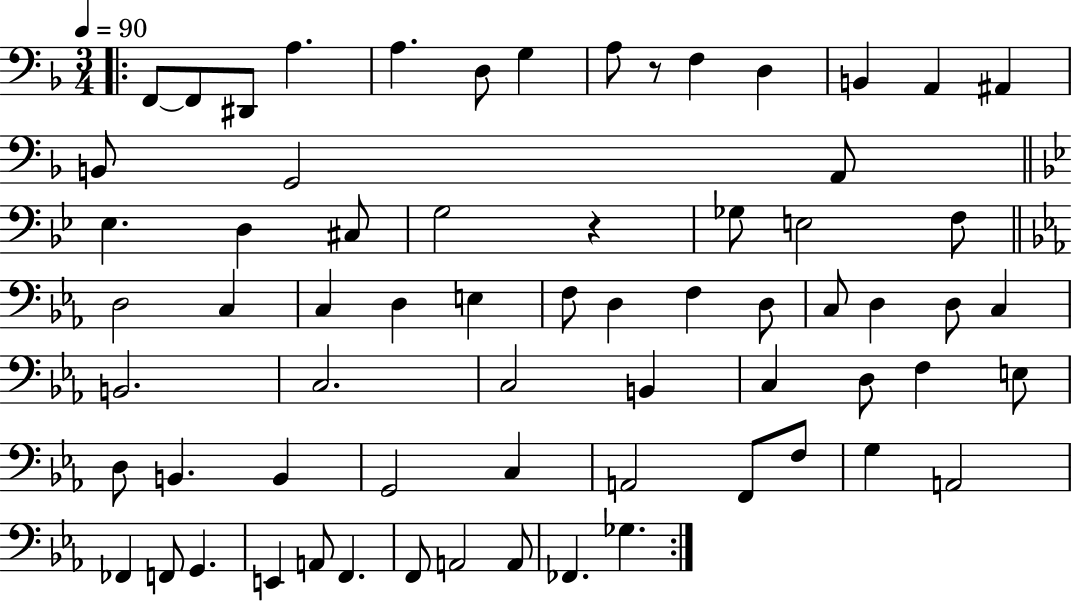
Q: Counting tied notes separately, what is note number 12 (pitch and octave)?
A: A2